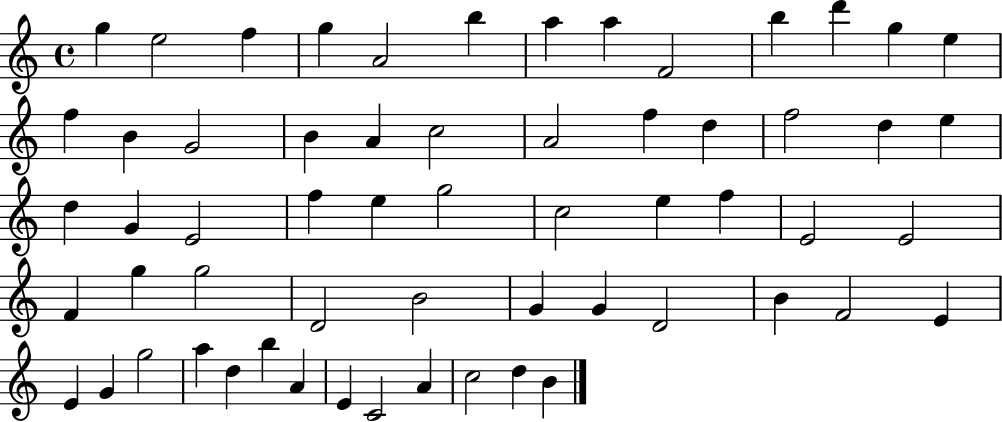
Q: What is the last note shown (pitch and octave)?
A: B4